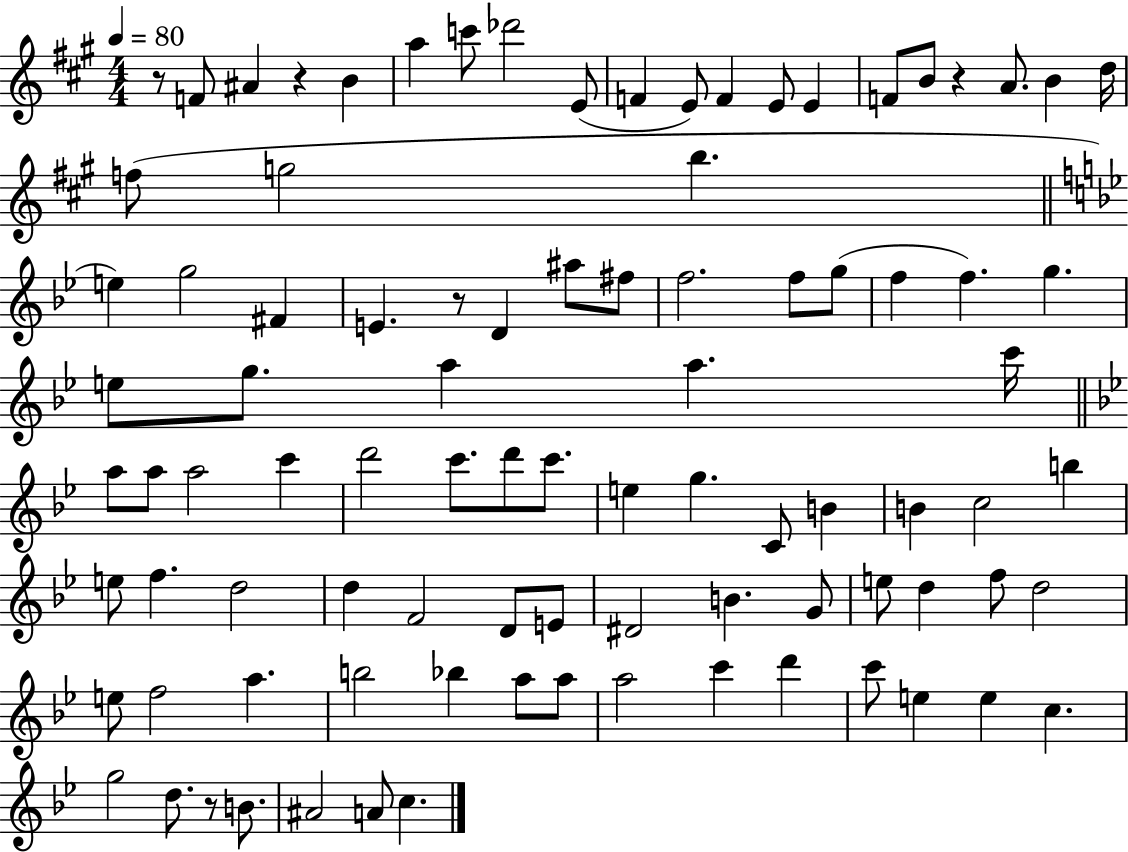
R/e F4/e A#4/q R/q B4/q A5/q C6/e Db6/h E4/e F4/q E4/e F4/q E4/e E4/q F4/e B4/e R/q A4/e. B4/q D5/s F5/e G5/h B5/q. E5/q G5/h F#4/q E4/q. R/e D4/q A#5/e F#5/e F5/h. F5/e G5/e F5/q F5/q. G5/q. E5/e G5/e. A5/q A5/q. C6/s A5/e A5/e A5/h C6/q D6/h C6/e. D6/e C6/e. E5/q G5/q. C4/e B4/q B4/q C5/h B5/q E5/e F5/q. D5/h D5/q F4/h D4/e E4/e D#4/h B4/q. G4/e E5/e D5/q F5/e D5/h E5/e F5/h A5/q. B5/h Bb5/q A5/e A5/e A5/h C6/q D6/q C6/e E5/q E5/q C5/q. G5/h D5/e. R/e B4/e. A#4/h A4/e C5/q.